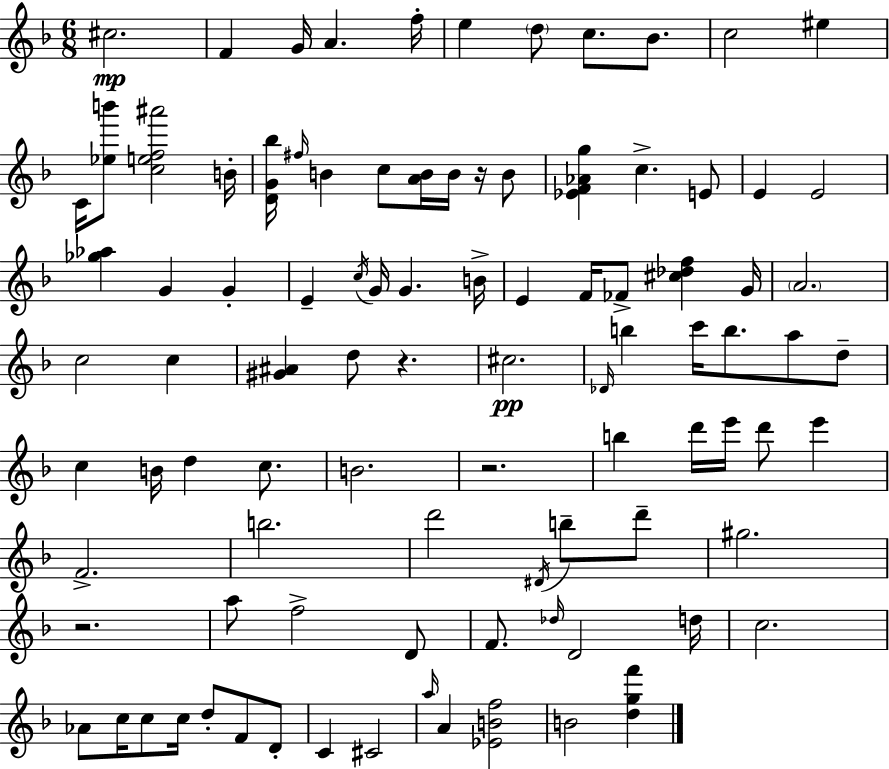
X:1
T:
M:6/8
L:1/8
K:Dm
!mp!^c6 | F2 G/2 A3 .f/2 | e2 d c3/2 B3/2 | c4 ^e2 |
C/2 [_e=b'] [c=ef^a']4 .=B/2 | [DGb]/2 {^f/2} =B2 c [A=B]/2 =B/2 z/2 =B | [_EF_Ag]2 !accent!c3 =E | E2 E4 |
[_g_a]2 =G2 .=G2 | !tenuto!E2 {/c/2} G/2 G3 !accent!=B/2 | E2 F/2 !accent!_F [^c_d=f]2 G/2 | A6 |
c4 c2 | [^G^A]2 d z3 | !pp!^c6 | {_D/2} =b2 c'/2 =b3/2 a !tenuto!=d |
c2 =B/2 d2 c3/2 | =B6 | z6 | =b2 d'/2 e'/2 d' e'2 |
!accent!F6 | =b6 | d'4 {/^D/2} !tenuto!=b !tenuto!=d' | ^g6 |
z6 | a !accent!f4 D | F3/2 {_d/2} =D4 =d/2 | c6 |
_A c/2 c c/2 .d F .D | C2 ^C4 | {a/2} A2 [_E=Bf]4 | =B4 [dgf']2 |]